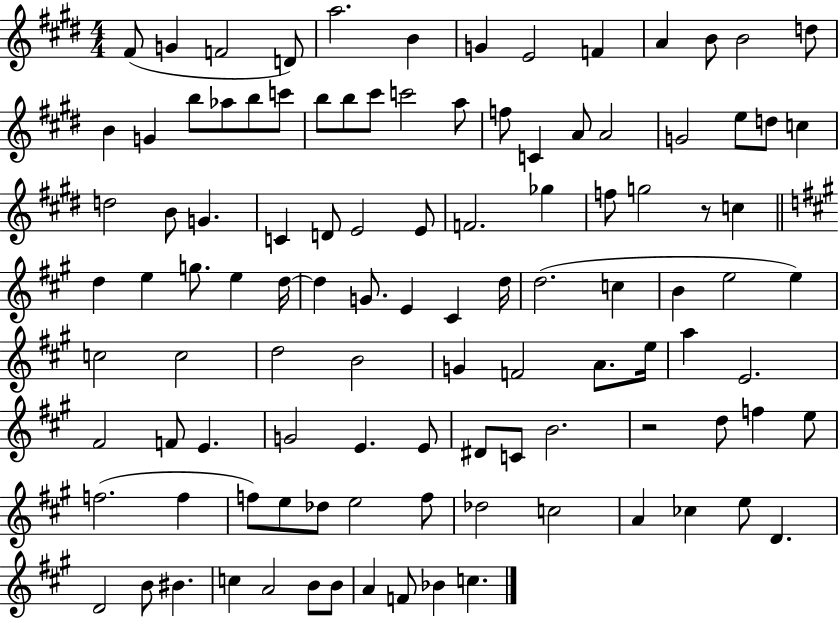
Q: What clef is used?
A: treble